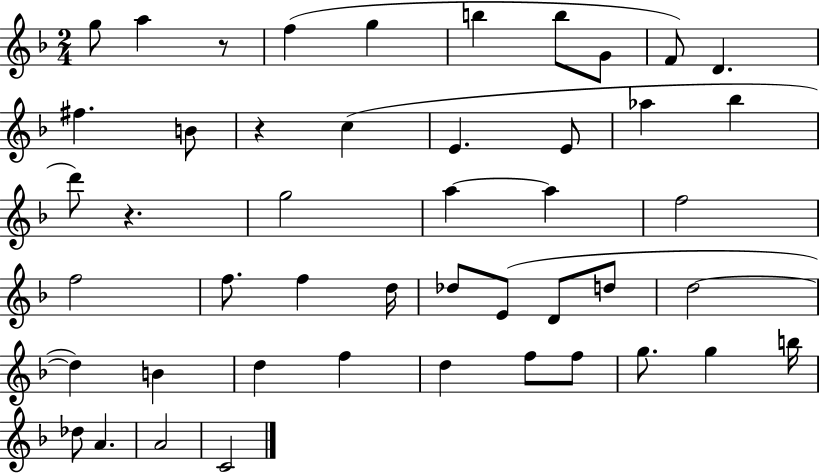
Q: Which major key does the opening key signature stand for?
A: F major